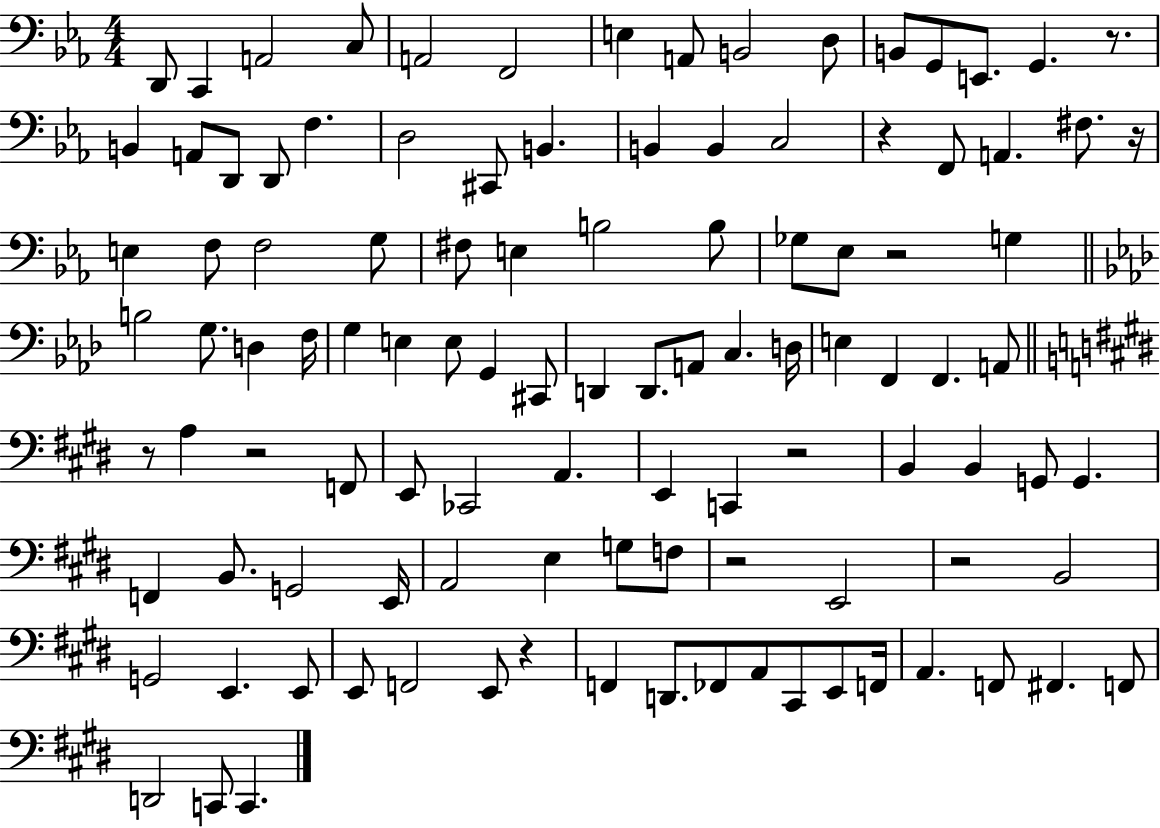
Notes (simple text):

D2/e C2/q A2/h C3/e A2/h F2/h E3/q A2/e B2/h D3/e B2/e G2/e E2/e. G2/q. R/e. B2/q A2/e D2/e D2/e F3/q. D3/h C#2/e B2/q. B2/q B2/q C3/h R/q F2/e A2/q. F#3/e. R/s E3/q F3/e F3/h G3/e F#3/e E3/q B3/h B3/e Gb3/e Eb3/e R/h G3/q B3/h G3/e. D3/q F3/s G3/q E3/q E3/e G2/q C#2/e D2/q D2/e. A2/e C3/q. D3/s E3/q F2/q F2/q. A2/e R/e A3/q R/h F2/e E2/e Cb2/h A2/q. E2/q C2/q R/h B2/q B2/q G2/e G2/q. F2/q B2/e. G2/h E2/s A2/h E3/q G3/e F3/e R/h E2/h R/h B2/h G2/h E2/q. E2/e E2/e F2/h E2/e R/q F2/q D2/e. Fb2/e A2/e C#2/e E2/e F2/s A2/q. F2/e F#2/q. F2/e D2/h C2/e C2/q.